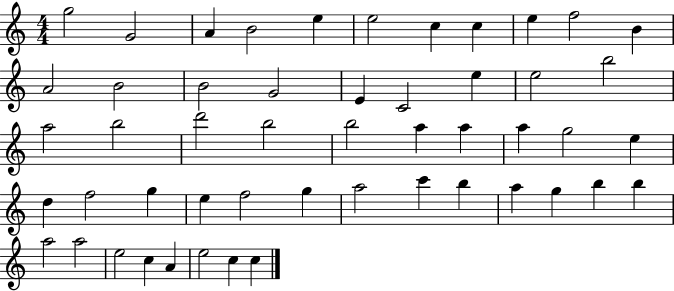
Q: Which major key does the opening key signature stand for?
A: C major